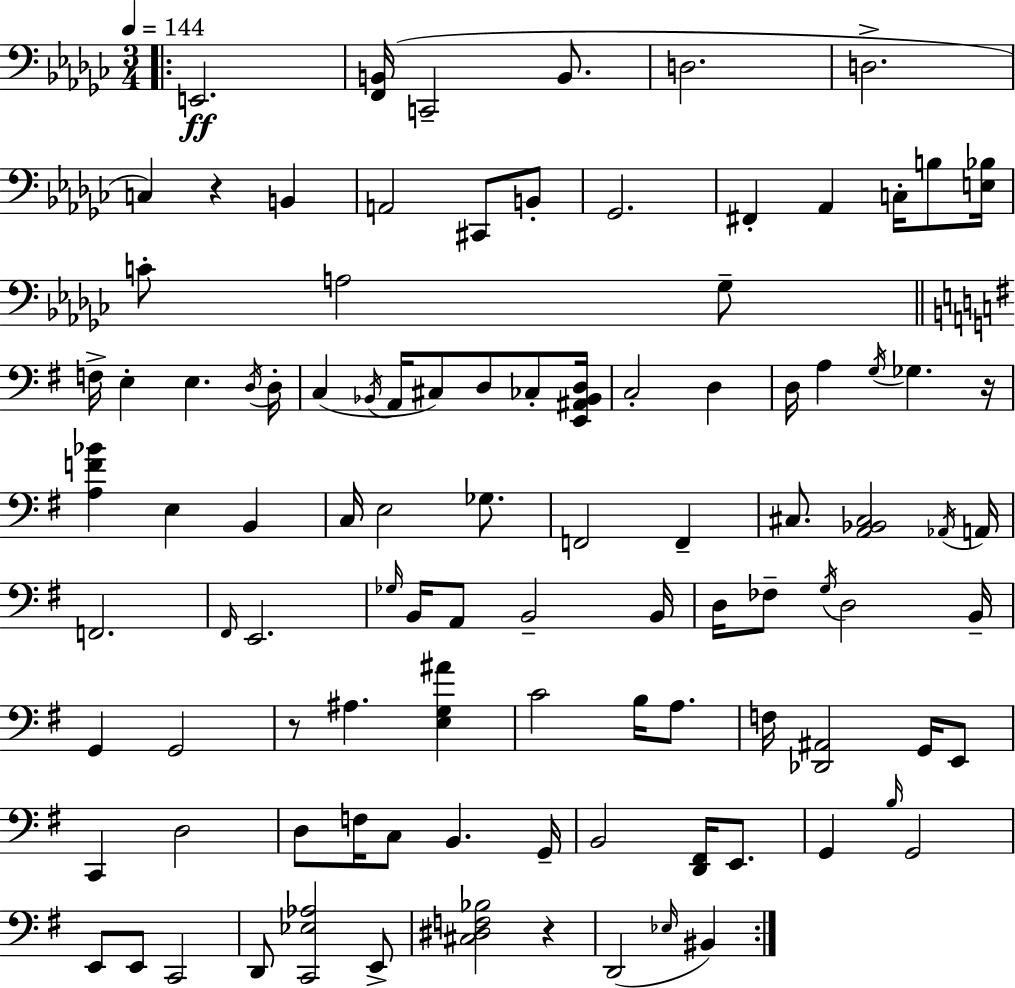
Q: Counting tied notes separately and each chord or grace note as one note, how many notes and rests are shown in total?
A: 101